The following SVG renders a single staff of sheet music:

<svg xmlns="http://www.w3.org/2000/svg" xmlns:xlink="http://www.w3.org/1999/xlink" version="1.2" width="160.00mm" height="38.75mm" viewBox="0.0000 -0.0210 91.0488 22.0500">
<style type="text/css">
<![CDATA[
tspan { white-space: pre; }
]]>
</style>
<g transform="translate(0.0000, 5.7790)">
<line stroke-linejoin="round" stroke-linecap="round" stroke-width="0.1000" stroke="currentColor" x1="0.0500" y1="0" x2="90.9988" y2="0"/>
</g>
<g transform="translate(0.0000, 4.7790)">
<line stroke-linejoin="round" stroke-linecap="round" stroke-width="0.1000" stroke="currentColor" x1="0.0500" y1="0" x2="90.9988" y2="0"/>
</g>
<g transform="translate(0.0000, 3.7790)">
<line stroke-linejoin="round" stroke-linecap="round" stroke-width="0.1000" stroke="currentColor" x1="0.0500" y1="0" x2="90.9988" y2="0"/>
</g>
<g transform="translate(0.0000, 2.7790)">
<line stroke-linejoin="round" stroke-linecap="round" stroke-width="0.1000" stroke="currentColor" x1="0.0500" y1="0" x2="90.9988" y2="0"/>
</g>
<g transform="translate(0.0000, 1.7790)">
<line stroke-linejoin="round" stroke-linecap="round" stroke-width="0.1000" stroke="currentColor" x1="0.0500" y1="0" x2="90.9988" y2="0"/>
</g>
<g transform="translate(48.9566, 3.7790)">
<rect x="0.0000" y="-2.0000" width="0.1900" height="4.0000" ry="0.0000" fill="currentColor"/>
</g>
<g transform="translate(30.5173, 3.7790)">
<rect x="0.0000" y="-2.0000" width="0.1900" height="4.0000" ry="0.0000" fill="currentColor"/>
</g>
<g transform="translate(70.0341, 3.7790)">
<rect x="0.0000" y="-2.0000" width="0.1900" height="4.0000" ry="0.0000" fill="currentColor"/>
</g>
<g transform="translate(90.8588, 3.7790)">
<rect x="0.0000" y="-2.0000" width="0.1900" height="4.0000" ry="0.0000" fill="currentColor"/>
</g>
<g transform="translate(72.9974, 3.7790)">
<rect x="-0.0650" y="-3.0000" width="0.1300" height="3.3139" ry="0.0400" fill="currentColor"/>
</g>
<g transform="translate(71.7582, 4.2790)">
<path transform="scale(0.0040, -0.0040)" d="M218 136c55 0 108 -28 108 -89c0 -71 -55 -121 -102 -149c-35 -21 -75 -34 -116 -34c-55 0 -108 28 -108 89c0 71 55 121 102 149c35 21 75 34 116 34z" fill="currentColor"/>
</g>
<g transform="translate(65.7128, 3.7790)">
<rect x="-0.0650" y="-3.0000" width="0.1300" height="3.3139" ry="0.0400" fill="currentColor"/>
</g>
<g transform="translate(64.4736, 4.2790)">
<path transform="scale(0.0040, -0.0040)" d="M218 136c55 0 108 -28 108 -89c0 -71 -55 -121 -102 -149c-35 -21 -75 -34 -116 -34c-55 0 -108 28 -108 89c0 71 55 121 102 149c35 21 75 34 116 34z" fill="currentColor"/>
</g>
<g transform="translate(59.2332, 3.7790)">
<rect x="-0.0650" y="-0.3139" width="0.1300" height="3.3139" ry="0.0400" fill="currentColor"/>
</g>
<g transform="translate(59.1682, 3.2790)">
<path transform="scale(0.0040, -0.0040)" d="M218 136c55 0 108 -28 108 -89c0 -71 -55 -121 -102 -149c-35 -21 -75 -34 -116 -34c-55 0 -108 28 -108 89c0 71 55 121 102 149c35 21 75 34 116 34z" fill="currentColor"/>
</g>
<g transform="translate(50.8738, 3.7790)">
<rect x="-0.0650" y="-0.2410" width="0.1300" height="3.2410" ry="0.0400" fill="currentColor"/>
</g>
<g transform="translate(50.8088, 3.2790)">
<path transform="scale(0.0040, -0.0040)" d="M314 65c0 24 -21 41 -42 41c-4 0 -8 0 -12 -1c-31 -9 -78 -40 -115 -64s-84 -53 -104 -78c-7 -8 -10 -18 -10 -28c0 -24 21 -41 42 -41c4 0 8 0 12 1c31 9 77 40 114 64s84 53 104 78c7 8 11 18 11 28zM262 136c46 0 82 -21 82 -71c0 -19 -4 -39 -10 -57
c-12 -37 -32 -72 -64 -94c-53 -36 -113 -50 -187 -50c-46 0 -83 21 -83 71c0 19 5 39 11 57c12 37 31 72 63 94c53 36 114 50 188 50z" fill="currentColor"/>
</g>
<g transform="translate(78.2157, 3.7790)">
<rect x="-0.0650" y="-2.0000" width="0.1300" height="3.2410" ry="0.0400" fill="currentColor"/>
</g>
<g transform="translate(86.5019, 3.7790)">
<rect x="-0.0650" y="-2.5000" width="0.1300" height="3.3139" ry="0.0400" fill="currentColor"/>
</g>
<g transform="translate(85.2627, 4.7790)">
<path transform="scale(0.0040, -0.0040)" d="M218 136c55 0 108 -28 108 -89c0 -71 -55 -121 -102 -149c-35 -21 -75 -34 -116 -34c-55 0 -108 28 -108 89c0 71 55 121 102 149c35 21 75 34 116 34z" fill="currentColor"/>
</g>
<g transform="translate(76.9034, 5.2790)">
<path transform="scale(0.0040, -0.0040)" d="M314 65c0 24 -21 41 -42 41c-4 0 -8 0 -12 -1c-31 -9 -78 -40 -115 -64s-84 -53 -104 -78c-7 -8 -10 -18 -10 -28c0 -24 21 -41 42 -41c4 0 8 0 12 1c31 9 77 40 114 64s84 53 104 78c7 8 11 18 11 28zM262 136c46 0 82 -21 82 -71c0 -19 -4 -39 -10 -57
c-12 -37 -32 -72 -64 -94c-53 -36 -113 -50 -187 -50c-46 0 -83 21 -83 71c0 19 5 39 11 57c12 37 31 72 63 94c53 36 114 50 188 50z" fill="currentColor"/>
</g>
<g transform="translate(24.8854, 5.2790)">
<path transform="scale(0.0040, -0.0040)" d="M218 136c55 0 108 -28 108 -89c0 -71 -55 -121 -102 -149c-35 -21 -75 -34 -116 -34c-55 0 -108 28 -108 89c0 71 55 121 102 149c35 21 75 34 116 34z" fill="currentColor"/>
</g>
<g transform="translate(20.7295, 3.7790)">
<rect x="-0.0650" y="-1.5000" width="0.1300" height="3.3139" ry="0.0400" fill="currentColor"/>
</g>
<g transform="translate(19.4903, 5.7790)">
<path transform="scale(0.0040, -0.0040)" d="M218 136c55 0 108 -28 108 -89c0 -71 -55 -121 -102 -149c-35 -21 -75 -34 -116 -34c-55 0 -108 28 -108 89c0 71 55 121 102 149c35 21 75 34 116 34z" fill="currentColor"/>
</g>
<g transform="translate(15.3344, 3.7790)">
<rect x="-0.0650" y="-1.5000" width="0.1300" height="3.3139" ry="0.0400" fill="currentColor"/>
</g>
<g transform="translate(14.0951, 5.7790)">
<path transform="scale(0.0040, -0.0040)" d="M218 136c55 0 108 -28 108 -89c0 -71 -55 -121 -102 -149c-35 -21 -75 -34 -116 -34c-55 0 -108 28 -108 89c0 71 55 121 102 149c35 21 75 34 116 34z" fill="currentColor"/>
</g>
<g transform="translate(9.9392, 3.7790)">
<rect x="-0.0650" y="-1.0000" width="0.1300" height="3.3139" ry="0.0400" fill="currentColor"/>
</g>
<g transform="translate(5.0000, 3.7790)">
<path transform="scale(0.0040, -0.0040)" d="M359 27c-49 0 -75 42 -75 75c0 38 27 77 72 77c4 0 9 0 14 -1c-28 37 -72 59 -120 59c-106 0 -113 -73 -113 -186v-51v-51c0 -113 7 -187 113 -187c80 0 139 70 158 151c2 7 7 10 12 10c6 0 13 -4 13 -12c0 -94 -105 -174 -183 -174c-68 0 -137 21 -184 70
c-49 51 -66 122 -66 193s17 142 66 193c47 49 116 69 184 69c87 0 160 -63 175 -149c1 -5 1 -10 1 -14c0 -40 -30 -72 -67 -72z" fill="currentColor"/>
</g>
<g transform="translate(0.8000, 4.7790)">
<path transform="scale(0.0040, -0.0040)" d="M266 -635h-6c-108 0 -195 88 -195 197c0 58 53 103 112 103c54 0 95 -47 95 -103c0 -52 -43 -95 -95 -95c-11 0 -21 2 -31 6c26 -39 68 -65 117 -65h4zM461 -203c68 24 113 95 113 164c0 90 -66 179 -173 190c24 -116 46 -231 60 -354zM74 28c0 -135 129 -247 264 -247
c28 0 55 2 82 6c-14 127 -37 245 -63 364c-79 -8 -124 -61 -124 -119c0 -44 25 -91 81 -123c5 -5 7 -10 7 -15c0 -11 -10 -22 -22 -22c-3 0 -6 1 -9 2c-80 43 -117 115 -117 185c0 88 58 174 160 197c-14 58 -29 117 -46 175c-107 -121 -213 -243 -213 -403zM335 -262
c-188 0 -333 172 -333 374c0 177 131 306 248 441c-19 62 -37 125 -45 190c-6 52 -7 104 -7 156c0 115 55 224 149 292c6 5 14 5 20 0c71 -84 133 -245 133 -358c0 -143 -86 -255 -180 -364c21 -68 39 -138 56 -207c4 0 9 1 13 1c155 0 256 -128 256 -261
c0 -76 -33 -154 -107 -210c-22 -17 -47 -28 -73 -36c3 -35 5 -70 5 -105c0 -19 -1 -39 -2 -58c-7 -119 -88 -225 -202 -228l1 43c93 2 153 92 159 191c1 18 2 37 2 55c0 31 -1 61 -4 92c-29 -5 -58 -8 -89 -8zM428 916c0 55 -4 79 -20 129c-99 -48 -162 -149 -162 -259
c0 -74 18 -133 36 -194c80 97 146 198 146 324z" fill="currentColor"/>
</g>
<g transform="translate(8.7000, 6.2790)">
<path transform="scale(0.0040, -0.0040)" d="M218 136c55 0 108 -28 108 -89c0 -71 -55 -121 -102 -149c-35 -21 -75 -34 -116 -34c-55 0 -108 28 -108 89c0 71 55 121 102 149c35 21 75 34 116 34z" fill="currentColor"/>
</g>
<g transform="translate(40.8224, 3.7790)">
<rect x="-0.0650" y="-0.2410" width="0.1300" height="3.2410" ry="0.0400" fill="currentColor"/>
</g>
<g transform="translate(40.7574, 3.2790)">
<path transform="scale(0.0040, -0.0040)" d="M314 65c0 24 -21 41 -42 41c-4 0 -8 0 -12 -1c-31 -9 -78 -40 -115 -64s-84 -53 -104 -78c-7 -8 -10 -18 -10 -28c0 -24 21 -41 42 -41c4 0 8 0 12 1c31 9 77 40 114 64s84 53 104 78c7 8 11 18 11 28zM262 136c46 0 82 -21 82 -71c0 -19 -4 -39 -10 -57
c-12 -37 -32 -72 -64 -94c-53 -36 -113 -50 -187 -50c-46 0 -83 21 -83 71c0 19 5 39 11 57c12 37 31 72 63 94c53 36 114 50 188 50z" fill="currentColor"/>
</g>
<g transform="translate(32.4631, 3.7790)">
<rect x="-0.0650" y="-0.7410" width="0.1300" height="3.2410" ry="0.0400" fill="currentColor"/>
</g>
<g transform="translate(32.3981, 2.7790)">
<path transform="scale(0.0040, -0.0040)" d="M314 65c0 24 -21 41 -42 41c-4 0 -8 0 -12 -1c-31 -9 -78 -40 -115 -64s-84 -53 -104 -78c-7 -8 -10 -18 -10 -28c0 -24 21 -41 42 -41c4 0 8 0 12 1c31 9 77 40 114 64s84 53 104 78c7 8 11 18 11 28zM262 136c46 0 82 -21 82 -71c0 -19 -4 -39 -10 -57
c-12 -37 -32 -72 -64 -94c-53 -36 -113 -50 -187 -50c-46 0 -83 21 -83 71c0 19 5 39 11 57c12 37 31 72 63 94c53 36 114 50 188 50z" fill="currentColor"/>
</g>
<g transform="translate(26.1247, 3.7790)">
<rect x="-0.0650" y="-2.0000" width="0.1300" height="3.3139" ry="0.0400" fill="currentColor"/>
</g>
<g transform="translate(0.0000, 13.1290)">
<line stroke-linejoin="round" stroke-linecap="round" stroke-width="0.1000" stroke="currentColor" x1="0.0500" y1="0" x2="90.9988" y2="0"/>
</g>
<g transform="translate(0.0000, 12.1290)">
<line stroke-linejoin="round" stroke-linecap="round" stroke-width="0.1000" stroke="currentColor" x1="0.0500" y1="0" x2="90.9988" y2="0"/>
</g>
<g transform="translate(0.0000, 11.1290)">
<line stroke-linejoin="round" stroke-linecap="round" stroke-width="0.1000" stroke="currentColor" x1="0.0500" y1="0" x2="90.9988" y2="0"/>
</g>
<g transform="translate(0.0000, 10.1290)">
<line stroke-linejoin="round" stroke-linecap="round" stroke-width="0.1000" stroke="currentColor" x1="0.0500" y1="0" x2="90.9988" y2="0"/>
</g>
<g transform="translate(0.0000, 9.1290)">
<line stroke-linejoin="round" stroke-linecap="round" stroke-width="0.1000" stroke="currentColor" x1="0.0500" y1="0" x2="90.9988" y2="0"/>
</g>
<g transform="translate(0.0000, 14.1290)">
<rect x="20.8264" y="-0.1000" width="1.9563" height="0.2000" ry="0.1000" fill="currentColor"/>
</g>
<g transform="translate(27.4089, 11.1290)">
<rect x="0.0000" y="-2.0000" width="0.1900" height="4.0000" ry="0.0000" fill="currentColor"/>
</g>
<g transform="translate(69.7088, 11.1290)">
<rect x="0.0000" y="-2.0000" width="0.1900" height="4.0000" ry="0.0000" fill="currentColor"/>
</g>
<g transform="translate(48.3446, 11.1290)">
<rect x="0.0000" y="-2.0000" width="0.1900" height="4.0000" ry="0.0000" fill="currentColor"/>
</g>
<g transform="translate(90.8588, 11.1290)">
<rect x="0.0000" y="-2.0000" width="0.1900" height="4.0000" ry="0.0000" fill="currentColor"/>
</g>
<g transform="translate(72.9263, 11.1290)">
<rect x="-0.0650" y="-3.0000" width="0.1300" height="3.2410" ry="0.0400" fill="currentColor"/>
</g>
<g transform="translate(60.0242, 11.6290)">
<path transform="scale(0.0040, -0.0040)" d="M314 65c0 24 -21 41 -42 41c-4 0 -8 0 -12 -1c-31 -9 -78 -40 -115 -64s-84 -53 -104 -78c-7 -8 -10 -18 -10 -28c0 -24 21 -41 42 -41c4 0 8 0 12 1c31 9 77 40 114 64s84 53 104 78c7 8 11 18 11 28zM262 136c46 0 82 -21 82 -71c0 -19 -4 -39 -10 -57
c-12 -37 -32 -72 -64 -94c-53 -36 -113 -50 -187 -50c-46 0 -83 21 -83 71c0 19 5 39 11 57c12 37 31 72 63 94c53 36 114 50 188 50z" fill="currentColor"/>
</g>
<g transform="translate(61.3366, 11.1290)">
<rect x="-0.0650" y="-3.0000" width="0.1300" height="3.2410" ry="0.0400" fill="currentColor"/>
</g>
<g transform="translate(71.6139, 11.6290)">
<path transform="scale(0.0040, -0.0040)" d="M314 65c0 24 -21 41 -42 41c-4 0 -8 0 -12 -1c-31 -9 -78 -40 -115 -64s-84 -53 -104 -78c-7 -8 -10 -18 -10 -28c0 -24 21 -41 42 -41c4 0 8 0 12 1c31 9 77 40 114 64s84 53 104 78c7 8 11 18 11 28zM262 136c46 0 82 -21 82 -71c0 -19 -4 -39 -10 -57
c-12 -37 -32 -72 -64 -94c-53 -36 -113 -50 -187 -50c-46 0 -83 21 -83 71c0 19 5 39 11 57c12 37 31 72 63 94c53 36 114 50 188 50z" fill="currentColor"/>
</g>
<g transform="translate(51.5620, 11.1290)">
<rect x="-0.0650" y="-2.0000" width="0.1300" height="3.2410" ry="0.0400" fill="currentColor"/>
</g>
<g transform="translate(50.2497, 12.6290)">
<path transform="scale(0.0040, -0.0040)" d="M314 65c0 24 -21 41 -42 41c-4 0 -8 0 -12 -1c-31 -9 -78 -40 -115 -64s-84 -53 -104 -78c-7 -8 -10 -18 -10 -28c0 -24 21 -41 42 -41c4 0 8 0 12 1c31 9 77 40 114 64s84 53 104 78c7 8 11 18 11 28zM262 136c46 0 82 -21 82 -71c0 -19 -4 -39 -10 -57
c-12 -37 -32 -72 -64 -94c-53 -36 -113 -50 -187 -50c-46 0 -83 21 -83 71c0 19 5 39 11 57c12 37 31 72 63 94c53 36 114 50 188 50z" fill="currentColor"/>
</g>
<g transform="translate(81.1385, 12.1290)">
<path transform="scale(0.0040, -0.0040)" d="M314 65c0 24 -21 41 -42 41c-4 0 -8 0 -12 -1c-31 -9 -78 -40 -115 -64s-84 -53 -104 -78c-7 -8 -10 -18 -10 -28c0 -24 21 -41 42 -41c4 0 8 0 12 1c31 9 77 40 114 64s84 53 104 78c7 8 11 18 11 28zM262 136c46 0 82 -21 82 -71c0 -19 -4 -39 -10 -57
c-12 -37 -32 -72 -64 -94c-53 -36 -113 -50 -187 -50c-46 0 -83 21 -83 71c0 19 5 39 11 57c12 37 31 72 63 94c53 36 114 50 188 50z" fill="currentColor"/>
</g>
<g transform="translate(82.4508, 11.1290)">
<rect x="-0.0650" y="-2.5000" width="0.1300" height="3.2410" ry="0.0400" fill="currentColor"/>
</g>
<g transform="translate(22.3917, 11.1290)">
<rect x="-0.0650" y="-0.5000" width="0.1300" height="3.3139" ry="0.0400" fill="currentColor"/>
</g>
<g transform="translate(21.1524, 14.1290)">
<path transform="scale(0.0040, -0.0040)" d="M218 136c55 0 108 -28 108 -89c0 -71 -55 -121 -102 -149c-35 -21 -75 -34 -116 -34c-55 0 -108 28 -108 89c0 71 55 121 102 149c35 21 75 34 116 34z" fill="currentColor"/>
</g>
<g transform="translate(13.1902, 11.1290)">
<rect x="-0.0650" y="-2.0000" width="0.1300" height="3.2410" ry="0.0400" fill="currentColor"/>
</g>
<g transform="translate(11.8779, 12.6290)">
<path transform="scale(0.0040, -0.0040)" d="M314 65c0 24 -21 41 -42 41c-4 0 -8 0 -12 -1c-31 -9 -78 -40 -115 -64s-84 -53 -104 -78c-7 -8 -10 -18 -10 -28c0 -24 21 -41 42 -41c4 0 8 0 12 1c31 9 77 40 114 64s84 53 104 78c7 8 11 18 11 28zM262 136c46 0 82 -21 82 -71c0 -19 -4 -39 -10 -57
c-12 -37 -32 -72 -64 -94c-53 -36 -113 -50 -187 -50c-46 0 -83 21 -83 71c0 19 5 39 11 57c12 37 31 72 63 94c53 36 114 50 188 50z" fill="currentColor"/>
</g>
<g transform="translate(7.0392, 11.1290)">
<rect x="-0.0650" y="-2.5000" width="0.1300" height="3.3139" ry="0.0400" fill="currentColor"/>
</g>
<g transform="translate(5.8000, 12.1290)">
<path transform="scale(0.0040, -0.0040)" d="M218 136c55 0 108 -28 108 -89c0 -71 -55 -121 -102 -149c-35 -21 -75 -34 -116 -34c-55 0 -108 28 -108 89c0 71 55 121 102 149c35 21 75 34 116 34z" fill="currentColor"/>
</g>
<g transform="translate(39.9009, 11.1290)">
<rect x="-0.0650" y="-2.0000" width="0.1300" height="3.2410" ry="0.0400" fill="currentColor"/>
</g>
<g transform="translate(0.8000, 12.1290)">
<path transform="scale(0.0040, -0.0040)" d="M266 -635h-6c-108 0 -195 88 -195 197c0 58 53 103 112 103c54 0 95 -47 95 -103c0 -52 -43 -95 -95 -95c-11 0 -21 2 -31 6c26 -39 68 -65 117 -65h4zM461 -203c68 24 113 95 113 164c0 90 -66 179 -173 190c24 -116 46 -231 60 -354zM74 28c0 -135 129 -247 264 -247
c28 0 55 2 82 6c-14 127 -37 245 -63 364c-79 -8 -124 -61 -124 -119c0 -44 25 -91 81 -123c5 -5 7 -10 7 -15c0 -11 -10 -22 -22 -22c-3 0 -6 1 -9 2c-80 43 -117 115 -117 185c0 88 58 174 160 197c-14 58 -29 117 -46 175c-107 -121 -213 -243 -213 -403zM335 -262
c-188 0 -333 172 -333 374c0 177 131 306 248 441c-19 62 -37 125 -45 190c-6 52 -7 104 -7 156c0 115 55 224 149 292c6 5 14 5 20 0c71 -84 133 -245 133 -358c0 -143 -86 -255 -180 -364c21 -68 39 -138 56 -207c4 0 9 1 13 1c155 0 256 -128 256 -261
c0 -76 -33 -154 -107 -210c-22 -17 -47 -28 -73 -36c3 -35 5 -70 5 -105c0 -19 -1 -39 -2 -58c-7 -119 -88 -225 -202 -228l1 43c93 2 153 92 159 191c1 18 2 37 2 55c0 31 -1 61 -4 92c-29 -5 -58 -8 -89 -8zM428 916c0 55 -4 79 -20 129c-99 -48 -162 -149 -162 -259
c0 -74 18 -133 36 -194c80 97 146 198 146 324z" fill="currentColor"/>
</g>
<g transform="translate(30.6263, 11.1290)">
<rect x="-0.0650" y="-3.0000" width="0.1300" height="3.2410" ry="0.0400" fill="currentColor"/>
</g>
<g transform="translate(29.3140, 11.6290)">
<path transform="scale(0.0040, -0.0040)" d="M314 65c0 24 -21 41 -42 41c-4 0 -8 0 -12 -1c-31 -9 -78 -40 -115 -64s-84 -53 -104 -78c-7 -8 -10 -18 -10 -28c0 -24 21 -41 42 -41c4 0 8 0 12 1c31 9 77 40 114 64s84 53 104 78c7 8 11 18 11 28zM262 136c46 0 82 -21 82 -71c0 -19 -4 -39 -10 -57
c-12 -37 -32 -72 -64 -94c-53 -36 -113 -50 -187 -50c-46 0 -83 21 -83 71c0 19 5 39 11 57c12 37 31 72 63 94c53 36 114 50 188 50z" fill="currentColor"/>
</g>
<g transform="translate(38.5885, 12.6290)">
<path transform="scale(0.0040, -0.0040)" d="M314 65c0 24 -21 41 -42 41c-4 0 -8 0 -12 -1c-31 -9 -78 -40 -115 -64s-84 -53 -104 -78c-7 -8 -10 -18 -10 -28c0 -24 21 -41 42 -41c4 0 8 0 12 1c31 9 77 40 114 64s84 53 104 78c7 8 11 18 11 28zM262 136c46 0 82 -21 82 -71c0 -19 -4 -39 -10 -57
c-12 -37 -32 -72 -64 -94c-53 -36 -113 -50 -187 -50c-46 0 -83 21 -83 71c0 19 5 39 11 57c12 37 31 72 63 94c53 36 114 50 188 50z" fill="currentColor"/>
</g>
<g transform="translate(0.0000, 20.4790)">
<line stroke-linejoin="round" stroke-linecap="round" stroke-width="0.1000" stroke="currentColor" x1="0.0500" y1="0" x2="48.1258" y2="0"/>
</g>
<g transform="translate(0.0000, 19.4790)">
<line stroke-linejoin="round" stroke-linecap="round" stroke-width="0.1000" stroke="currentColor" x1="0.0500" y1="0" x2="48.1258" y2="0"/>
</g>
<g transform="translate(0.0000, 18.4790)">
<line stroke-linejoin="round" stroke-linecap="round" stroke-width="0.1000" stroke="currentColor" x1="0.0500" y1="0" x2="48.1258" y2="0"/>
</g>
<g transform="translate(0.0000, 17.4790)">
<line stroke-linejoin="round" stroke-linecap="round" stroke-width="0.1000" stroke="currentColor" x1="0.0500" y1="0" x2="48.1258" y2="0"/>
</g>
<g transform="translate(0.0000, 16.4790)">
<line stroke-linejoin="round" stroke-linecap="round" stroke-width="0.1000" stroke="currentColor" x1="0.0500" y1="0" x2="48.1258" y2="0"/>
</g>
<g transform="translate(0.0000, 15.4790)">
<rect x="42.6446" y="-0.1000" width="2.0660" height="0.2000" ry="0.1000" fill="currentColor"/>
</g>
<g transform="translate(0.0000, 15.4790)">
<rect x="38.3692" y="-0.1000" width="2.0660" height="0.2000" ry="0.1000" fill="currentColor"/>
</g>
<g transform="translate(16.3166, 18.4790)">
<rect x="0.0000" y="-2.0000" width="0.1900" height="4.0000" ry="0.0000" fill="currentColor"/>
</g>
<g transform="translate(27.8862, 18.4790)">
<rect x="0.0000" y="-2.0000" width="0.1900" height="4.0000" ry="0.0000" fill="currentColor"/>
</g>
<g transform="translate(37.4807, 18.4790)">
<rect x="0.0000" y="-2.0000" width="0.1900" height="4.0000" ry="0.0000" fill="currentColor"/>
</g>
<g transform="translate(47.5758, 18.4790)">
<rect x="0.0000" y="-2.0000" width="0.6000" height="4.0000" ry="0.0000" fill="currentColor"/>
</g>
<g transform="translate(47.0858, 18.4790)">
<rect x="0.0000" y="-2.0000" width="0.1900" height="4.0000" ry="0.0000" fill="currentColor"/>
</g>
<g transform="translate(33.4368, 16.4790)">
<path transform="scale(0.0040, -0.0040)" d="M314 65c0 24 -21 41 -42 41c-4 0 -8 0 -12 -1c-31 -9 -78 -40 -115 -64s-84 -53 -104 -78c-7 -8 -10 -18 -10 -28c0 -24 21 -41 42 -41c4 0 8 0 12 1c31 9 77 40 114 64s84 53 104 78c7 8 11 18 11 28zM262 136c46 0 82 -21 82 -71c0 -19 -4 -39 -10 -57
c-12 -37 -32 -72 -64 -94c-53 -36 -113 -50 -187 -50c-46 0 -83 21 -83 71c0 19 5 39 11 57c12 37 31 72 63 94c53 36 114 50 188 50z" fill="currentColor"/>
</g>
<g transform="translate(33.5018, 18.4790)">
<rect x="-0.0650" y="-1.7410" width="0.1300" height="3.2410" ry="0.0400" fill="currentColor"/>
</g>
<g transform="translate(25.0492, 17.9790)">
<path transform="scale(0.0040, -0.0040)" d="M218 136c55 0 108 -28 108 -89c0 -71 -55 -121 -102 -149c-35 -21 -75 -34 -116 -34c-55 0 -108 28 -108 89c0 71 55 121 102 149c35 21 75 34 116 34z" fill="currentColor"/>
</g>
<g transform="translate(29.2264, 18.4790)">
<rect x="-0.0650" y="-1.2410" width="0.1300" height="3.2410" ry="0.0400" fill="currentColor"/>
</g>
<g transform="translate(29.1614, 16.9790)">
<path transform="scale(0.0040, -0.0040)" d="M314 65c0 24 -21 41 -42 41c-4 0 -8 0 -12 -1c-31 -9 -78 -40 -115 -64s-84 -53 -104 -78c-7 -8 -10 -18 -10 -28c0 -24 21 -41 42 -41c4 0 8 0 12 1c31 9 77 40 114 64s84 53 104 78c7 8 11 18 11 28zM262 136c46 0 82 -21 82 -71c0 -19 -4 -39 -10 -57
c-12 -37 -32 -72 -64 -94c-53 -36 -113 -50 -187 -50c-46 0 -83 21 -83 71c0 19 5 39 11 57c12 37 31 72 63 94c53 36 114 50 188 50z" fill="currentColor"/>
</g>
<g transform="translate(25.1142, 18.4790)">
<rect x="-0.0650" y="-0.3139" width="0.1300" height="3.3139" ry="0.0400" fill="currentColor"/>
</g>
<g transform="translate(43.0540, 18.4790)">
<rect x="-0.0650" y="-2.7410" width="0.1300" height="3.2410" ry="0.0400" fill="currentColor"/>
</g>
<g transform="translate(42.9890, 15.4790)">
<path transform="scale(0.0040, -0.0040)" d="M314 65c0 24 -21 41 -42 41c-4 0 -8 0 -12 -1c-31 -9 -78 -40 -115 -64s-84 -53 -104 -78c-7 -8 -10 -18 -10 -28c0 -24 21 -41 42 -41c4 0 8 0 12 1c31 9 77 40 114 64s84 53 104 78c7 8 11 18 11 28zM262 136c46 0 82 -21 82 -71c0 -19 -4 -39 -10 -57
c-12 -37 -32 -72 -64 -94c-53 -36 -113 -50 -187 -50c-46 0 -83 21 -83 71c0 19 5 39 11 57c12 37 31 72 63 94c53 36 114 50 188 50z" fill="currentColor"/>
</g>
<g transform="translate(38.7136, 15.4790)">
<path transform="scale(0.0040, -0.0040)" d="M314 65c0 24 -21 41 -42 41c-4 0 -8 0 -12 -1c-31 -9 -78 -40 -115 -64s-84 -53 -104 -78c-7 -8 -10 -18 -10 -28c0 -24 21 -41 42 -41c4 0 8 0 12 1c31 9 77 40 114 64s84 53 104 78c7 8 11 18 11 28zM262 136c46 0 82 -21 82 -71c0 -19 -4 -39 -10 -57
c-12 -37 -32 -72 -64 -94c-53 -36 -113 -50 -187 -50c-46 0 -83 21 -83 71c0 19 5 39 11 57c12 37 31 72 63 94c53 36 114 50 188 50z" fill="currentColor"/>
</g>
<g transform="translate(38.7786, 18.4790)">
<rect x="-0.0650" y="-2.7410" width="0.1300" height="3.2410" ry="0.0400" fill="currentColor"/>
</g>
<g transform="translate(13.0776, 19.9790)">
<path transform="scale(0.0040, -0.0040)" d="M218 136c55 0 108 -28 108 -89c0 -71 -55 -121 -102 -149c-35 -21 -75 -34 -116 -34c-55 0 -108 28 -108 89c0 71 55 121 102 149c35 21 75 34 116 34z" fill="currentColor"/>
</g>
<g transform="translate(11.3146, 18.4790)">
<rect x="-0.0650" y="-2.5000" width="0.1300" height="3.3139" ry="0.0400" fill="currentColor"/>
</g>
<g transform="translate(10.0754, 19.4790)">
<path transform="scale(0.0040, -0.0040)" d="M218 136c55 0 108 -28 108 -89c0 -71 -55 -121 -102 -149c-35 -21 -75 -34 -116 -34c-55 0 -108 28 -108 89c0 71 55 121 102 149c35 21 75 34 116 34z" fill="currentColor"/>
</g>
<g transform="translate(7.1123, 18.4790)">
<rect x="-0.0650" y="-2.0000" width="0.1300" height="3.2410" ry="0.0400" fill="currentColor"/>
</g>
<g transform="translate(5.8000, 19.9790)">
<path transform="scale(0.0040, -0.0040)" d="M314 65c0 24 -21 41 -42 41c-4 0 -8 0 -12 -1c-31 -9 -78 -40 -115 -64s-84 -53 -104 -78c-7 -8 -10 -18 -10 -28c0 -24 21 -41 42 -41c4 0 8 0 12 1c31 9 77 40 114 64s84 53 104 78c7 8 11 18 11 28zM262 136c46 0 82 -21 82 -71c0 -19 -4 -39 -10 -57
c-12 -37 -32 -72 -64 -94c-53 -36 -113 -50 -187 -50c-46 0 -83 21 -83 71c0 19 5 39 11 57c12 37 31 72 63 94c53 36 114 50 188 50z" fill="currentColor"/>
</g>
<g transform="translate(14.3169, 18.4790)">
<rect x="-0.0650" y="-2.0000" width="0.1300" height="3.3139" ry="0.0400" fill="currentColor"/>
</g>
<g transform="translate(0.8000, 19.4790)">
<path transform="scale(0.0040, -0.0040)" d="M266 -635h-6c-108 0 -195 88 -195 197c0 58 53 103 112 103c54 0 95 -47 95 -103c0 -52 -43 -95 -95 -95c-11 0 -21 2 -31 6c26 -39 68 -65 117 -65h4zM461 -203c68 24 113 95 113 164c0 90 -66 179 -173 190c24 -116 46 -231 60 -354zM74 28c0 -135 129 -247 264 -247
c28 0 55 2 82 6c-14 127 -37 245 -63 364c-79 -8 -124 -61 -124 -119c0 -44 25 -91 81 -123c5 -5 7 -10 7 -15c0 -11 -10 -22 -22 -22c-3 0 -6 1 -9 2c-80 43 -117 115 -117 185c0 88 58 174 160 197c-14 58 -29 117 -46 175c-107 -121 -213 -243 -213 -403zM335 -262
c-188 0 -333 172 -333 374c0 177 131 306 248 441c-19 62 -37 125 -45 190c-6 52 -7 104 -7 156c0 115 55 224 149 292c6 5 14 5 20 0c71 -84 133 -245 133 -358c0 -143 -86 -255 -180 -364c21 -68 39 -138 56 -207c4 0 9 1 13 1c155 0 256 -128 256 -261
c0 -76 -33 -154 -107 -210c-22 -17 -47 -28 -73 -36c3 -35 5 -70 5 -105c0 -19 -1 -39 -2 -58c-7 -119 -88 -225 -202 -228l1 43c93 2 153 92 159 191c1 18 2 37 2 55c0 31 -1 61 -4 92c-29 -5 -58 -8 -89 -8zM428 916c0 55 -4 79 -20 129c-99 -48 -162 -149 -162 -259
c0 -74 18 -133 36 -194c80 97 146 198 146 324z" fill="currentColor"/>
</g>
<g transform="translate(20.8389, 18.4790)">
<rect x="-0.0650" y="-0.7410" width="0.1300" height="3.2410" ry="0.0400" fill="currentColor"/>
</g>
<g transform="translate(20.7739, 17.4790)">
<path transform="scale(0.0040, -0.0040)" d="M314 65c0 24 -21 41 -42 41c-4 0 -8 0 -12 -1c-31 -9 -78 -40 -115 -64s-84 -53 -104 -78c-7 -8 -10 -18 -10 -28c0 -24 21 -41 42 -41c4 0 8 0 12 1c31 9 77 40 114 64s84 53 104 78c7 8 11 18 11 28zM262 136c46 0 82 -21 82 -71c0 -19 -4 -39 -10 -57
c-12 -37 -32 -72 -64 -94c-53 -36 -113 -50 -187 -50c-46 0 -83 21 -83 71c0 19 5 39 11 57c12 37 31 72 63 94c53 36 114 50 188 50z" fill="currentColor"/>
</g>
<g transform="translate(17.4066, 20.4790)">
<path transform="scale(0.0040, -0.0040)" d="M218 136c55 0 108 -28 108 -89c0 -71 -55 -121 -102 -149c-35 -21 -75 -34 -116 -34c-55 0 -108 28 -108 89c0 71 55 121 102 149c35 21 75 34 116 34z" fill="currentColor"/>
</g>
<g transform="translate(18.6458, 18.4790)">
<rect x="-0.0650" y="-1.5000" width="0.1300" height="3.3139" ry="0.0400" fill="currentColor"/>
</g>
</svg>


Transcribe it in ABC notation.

X:1
T:
M:C
L:1/8
K:C
D2 E2 E2 F2 | d4 c4 | c4 c2 A2 | A2 F4 G2 |
G2 F4 C2 | A4 F4 | F4 A4 | A4 G4 |
F4 G2 F2 | E2 d4 c2 | e4 f4 | a4 a4 |]